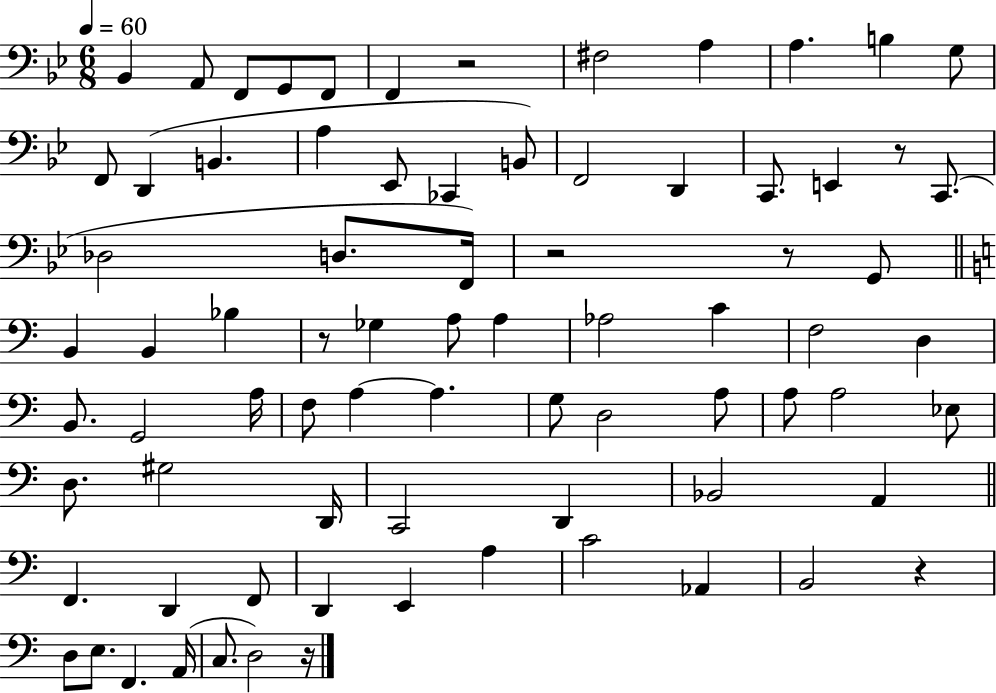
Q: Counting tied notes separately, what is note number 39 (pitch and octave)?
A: G2